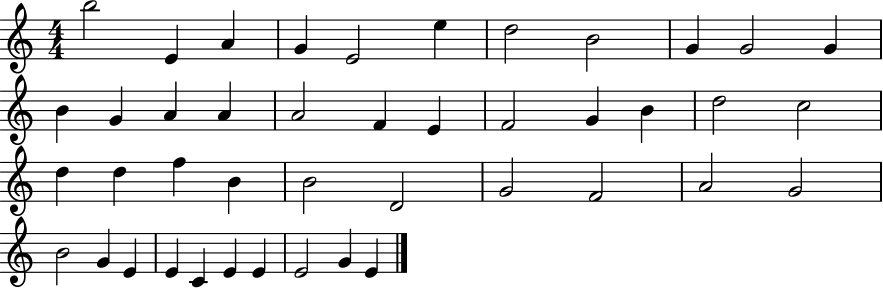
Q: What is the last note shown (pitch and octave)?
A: E4